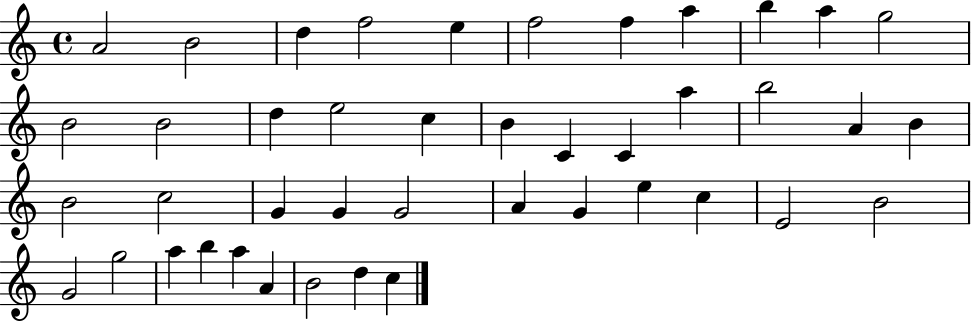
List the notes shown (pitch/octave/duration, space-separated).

A4/h B4/h D5/q F5/h E5/q F5/h F5/q A5/q B5/q A5/q G5/h B4/h B4/h D5/q E5/h C5/q B4/q C4/q C4/q A5/q B5/h A4/q B4/q B4/h C5/h G4/q G4/q G4/h A4/q G4/q E5/q C5/q E4/h B4/h G4/h G5/h A5/q B5/q A5/q A4/q B4/h D5/q C5/q